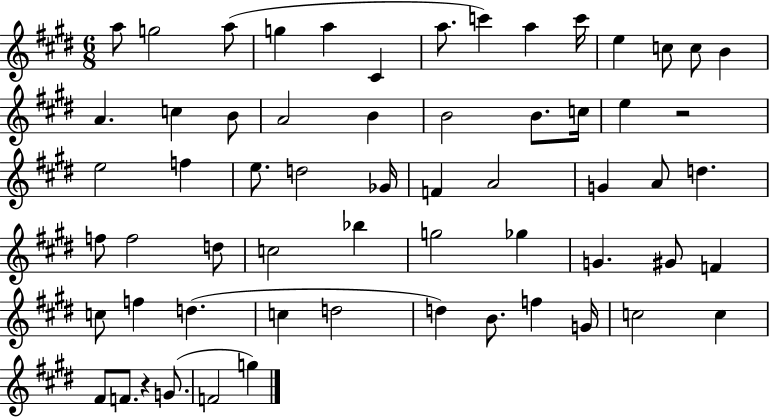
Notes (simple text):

A5/e G5/h A5/e G5/q A5/q C#4/q A5/e. C6/q A5/q C6/s E5/q C5/e C5/e B4/q A4/q. C5/q B4/e A4/h B4/q B4/h B4/e. C5/s E5/q R/h E5/h F5/q E5/e. D5/h Gb4/s F4/q A4/h G4/q A4/e D5/q. F5/e F5/h D5/e C5/h Bb5/q G5/h Gb5/q G4/q. G#4/e F4/q C5/e F5/q D5/q. C5/q D5/h D5/q B4/e. F5/q G4/s C5/h C5/q F#4/e F4/e. R/q G4/e. F4/h G5/q